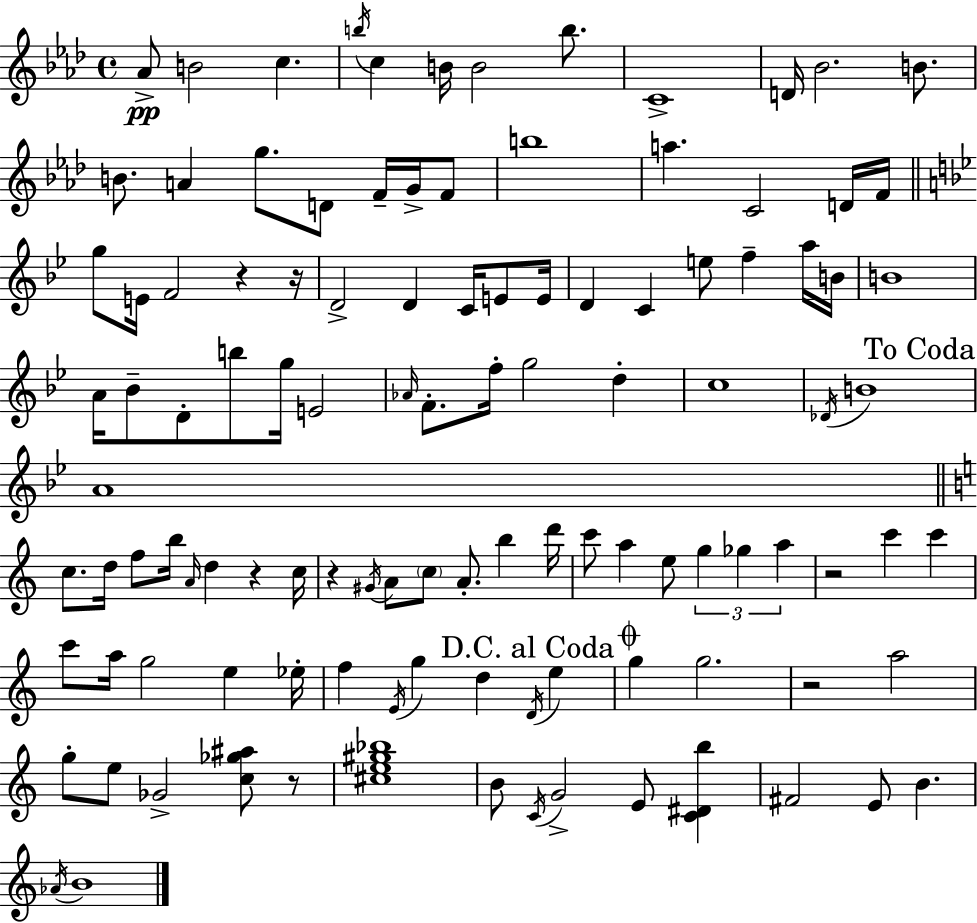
Ab4/e B4/h C5/q. {B5/s} C5/q B4/s B4/h B5/e. C4/w D4/s Bb4/h. B4/e. B4/e. A4/q G5/e. D4/e F4/s G4/s F4/e B5/w A5/q. C4/h D4/s F4/s G5/e E4/s F4/h R/q R/s D4/h D4/q C4/s E4/e E4/s D4/q C4/q E5/e F5/q A5/s B4/s B4/w A4/s Bb4/e D4/e B5/e G5/s E4/h {Ab4/s} F4/e. F5/s G5/h D5/q C5/w {Db4/s} B4/w A4/w C5/e. D5/s F5/e B5/s {A4/s} D5/q R/q C5/s R/q {G#4/s} A4/e C5/e A4/e. B5/q D6/s C6/e A5/q E5/e 3(G5/q Gb5/q A5/q) R/h C6/q C6/q C6/e A5/s G5/h E5/q Eb5/s F5/q {E4/s} G5/q D5/q {D4/s} E5/q G5/q G5/h. R/h A5/h G5/e E5/e Gb4/h [C5,Gb5,A#5]/e R/e [C#5,E5,G#5,Bb5]/w B4/e {C4/s} G4/h E4/e [C4,D#4,B5]/q F#4/h E4/e B4/q. {Ab4/s} B4/w